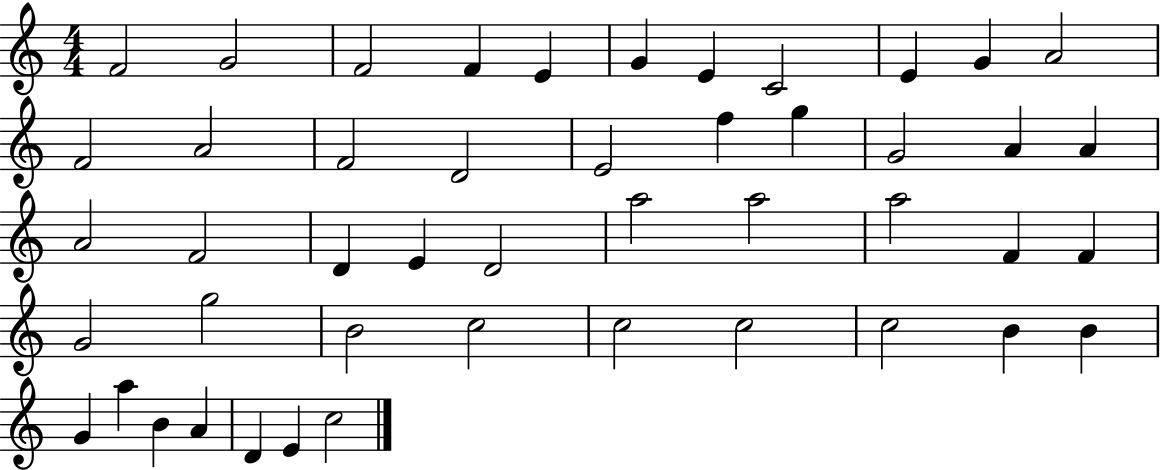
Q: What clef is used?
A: treble